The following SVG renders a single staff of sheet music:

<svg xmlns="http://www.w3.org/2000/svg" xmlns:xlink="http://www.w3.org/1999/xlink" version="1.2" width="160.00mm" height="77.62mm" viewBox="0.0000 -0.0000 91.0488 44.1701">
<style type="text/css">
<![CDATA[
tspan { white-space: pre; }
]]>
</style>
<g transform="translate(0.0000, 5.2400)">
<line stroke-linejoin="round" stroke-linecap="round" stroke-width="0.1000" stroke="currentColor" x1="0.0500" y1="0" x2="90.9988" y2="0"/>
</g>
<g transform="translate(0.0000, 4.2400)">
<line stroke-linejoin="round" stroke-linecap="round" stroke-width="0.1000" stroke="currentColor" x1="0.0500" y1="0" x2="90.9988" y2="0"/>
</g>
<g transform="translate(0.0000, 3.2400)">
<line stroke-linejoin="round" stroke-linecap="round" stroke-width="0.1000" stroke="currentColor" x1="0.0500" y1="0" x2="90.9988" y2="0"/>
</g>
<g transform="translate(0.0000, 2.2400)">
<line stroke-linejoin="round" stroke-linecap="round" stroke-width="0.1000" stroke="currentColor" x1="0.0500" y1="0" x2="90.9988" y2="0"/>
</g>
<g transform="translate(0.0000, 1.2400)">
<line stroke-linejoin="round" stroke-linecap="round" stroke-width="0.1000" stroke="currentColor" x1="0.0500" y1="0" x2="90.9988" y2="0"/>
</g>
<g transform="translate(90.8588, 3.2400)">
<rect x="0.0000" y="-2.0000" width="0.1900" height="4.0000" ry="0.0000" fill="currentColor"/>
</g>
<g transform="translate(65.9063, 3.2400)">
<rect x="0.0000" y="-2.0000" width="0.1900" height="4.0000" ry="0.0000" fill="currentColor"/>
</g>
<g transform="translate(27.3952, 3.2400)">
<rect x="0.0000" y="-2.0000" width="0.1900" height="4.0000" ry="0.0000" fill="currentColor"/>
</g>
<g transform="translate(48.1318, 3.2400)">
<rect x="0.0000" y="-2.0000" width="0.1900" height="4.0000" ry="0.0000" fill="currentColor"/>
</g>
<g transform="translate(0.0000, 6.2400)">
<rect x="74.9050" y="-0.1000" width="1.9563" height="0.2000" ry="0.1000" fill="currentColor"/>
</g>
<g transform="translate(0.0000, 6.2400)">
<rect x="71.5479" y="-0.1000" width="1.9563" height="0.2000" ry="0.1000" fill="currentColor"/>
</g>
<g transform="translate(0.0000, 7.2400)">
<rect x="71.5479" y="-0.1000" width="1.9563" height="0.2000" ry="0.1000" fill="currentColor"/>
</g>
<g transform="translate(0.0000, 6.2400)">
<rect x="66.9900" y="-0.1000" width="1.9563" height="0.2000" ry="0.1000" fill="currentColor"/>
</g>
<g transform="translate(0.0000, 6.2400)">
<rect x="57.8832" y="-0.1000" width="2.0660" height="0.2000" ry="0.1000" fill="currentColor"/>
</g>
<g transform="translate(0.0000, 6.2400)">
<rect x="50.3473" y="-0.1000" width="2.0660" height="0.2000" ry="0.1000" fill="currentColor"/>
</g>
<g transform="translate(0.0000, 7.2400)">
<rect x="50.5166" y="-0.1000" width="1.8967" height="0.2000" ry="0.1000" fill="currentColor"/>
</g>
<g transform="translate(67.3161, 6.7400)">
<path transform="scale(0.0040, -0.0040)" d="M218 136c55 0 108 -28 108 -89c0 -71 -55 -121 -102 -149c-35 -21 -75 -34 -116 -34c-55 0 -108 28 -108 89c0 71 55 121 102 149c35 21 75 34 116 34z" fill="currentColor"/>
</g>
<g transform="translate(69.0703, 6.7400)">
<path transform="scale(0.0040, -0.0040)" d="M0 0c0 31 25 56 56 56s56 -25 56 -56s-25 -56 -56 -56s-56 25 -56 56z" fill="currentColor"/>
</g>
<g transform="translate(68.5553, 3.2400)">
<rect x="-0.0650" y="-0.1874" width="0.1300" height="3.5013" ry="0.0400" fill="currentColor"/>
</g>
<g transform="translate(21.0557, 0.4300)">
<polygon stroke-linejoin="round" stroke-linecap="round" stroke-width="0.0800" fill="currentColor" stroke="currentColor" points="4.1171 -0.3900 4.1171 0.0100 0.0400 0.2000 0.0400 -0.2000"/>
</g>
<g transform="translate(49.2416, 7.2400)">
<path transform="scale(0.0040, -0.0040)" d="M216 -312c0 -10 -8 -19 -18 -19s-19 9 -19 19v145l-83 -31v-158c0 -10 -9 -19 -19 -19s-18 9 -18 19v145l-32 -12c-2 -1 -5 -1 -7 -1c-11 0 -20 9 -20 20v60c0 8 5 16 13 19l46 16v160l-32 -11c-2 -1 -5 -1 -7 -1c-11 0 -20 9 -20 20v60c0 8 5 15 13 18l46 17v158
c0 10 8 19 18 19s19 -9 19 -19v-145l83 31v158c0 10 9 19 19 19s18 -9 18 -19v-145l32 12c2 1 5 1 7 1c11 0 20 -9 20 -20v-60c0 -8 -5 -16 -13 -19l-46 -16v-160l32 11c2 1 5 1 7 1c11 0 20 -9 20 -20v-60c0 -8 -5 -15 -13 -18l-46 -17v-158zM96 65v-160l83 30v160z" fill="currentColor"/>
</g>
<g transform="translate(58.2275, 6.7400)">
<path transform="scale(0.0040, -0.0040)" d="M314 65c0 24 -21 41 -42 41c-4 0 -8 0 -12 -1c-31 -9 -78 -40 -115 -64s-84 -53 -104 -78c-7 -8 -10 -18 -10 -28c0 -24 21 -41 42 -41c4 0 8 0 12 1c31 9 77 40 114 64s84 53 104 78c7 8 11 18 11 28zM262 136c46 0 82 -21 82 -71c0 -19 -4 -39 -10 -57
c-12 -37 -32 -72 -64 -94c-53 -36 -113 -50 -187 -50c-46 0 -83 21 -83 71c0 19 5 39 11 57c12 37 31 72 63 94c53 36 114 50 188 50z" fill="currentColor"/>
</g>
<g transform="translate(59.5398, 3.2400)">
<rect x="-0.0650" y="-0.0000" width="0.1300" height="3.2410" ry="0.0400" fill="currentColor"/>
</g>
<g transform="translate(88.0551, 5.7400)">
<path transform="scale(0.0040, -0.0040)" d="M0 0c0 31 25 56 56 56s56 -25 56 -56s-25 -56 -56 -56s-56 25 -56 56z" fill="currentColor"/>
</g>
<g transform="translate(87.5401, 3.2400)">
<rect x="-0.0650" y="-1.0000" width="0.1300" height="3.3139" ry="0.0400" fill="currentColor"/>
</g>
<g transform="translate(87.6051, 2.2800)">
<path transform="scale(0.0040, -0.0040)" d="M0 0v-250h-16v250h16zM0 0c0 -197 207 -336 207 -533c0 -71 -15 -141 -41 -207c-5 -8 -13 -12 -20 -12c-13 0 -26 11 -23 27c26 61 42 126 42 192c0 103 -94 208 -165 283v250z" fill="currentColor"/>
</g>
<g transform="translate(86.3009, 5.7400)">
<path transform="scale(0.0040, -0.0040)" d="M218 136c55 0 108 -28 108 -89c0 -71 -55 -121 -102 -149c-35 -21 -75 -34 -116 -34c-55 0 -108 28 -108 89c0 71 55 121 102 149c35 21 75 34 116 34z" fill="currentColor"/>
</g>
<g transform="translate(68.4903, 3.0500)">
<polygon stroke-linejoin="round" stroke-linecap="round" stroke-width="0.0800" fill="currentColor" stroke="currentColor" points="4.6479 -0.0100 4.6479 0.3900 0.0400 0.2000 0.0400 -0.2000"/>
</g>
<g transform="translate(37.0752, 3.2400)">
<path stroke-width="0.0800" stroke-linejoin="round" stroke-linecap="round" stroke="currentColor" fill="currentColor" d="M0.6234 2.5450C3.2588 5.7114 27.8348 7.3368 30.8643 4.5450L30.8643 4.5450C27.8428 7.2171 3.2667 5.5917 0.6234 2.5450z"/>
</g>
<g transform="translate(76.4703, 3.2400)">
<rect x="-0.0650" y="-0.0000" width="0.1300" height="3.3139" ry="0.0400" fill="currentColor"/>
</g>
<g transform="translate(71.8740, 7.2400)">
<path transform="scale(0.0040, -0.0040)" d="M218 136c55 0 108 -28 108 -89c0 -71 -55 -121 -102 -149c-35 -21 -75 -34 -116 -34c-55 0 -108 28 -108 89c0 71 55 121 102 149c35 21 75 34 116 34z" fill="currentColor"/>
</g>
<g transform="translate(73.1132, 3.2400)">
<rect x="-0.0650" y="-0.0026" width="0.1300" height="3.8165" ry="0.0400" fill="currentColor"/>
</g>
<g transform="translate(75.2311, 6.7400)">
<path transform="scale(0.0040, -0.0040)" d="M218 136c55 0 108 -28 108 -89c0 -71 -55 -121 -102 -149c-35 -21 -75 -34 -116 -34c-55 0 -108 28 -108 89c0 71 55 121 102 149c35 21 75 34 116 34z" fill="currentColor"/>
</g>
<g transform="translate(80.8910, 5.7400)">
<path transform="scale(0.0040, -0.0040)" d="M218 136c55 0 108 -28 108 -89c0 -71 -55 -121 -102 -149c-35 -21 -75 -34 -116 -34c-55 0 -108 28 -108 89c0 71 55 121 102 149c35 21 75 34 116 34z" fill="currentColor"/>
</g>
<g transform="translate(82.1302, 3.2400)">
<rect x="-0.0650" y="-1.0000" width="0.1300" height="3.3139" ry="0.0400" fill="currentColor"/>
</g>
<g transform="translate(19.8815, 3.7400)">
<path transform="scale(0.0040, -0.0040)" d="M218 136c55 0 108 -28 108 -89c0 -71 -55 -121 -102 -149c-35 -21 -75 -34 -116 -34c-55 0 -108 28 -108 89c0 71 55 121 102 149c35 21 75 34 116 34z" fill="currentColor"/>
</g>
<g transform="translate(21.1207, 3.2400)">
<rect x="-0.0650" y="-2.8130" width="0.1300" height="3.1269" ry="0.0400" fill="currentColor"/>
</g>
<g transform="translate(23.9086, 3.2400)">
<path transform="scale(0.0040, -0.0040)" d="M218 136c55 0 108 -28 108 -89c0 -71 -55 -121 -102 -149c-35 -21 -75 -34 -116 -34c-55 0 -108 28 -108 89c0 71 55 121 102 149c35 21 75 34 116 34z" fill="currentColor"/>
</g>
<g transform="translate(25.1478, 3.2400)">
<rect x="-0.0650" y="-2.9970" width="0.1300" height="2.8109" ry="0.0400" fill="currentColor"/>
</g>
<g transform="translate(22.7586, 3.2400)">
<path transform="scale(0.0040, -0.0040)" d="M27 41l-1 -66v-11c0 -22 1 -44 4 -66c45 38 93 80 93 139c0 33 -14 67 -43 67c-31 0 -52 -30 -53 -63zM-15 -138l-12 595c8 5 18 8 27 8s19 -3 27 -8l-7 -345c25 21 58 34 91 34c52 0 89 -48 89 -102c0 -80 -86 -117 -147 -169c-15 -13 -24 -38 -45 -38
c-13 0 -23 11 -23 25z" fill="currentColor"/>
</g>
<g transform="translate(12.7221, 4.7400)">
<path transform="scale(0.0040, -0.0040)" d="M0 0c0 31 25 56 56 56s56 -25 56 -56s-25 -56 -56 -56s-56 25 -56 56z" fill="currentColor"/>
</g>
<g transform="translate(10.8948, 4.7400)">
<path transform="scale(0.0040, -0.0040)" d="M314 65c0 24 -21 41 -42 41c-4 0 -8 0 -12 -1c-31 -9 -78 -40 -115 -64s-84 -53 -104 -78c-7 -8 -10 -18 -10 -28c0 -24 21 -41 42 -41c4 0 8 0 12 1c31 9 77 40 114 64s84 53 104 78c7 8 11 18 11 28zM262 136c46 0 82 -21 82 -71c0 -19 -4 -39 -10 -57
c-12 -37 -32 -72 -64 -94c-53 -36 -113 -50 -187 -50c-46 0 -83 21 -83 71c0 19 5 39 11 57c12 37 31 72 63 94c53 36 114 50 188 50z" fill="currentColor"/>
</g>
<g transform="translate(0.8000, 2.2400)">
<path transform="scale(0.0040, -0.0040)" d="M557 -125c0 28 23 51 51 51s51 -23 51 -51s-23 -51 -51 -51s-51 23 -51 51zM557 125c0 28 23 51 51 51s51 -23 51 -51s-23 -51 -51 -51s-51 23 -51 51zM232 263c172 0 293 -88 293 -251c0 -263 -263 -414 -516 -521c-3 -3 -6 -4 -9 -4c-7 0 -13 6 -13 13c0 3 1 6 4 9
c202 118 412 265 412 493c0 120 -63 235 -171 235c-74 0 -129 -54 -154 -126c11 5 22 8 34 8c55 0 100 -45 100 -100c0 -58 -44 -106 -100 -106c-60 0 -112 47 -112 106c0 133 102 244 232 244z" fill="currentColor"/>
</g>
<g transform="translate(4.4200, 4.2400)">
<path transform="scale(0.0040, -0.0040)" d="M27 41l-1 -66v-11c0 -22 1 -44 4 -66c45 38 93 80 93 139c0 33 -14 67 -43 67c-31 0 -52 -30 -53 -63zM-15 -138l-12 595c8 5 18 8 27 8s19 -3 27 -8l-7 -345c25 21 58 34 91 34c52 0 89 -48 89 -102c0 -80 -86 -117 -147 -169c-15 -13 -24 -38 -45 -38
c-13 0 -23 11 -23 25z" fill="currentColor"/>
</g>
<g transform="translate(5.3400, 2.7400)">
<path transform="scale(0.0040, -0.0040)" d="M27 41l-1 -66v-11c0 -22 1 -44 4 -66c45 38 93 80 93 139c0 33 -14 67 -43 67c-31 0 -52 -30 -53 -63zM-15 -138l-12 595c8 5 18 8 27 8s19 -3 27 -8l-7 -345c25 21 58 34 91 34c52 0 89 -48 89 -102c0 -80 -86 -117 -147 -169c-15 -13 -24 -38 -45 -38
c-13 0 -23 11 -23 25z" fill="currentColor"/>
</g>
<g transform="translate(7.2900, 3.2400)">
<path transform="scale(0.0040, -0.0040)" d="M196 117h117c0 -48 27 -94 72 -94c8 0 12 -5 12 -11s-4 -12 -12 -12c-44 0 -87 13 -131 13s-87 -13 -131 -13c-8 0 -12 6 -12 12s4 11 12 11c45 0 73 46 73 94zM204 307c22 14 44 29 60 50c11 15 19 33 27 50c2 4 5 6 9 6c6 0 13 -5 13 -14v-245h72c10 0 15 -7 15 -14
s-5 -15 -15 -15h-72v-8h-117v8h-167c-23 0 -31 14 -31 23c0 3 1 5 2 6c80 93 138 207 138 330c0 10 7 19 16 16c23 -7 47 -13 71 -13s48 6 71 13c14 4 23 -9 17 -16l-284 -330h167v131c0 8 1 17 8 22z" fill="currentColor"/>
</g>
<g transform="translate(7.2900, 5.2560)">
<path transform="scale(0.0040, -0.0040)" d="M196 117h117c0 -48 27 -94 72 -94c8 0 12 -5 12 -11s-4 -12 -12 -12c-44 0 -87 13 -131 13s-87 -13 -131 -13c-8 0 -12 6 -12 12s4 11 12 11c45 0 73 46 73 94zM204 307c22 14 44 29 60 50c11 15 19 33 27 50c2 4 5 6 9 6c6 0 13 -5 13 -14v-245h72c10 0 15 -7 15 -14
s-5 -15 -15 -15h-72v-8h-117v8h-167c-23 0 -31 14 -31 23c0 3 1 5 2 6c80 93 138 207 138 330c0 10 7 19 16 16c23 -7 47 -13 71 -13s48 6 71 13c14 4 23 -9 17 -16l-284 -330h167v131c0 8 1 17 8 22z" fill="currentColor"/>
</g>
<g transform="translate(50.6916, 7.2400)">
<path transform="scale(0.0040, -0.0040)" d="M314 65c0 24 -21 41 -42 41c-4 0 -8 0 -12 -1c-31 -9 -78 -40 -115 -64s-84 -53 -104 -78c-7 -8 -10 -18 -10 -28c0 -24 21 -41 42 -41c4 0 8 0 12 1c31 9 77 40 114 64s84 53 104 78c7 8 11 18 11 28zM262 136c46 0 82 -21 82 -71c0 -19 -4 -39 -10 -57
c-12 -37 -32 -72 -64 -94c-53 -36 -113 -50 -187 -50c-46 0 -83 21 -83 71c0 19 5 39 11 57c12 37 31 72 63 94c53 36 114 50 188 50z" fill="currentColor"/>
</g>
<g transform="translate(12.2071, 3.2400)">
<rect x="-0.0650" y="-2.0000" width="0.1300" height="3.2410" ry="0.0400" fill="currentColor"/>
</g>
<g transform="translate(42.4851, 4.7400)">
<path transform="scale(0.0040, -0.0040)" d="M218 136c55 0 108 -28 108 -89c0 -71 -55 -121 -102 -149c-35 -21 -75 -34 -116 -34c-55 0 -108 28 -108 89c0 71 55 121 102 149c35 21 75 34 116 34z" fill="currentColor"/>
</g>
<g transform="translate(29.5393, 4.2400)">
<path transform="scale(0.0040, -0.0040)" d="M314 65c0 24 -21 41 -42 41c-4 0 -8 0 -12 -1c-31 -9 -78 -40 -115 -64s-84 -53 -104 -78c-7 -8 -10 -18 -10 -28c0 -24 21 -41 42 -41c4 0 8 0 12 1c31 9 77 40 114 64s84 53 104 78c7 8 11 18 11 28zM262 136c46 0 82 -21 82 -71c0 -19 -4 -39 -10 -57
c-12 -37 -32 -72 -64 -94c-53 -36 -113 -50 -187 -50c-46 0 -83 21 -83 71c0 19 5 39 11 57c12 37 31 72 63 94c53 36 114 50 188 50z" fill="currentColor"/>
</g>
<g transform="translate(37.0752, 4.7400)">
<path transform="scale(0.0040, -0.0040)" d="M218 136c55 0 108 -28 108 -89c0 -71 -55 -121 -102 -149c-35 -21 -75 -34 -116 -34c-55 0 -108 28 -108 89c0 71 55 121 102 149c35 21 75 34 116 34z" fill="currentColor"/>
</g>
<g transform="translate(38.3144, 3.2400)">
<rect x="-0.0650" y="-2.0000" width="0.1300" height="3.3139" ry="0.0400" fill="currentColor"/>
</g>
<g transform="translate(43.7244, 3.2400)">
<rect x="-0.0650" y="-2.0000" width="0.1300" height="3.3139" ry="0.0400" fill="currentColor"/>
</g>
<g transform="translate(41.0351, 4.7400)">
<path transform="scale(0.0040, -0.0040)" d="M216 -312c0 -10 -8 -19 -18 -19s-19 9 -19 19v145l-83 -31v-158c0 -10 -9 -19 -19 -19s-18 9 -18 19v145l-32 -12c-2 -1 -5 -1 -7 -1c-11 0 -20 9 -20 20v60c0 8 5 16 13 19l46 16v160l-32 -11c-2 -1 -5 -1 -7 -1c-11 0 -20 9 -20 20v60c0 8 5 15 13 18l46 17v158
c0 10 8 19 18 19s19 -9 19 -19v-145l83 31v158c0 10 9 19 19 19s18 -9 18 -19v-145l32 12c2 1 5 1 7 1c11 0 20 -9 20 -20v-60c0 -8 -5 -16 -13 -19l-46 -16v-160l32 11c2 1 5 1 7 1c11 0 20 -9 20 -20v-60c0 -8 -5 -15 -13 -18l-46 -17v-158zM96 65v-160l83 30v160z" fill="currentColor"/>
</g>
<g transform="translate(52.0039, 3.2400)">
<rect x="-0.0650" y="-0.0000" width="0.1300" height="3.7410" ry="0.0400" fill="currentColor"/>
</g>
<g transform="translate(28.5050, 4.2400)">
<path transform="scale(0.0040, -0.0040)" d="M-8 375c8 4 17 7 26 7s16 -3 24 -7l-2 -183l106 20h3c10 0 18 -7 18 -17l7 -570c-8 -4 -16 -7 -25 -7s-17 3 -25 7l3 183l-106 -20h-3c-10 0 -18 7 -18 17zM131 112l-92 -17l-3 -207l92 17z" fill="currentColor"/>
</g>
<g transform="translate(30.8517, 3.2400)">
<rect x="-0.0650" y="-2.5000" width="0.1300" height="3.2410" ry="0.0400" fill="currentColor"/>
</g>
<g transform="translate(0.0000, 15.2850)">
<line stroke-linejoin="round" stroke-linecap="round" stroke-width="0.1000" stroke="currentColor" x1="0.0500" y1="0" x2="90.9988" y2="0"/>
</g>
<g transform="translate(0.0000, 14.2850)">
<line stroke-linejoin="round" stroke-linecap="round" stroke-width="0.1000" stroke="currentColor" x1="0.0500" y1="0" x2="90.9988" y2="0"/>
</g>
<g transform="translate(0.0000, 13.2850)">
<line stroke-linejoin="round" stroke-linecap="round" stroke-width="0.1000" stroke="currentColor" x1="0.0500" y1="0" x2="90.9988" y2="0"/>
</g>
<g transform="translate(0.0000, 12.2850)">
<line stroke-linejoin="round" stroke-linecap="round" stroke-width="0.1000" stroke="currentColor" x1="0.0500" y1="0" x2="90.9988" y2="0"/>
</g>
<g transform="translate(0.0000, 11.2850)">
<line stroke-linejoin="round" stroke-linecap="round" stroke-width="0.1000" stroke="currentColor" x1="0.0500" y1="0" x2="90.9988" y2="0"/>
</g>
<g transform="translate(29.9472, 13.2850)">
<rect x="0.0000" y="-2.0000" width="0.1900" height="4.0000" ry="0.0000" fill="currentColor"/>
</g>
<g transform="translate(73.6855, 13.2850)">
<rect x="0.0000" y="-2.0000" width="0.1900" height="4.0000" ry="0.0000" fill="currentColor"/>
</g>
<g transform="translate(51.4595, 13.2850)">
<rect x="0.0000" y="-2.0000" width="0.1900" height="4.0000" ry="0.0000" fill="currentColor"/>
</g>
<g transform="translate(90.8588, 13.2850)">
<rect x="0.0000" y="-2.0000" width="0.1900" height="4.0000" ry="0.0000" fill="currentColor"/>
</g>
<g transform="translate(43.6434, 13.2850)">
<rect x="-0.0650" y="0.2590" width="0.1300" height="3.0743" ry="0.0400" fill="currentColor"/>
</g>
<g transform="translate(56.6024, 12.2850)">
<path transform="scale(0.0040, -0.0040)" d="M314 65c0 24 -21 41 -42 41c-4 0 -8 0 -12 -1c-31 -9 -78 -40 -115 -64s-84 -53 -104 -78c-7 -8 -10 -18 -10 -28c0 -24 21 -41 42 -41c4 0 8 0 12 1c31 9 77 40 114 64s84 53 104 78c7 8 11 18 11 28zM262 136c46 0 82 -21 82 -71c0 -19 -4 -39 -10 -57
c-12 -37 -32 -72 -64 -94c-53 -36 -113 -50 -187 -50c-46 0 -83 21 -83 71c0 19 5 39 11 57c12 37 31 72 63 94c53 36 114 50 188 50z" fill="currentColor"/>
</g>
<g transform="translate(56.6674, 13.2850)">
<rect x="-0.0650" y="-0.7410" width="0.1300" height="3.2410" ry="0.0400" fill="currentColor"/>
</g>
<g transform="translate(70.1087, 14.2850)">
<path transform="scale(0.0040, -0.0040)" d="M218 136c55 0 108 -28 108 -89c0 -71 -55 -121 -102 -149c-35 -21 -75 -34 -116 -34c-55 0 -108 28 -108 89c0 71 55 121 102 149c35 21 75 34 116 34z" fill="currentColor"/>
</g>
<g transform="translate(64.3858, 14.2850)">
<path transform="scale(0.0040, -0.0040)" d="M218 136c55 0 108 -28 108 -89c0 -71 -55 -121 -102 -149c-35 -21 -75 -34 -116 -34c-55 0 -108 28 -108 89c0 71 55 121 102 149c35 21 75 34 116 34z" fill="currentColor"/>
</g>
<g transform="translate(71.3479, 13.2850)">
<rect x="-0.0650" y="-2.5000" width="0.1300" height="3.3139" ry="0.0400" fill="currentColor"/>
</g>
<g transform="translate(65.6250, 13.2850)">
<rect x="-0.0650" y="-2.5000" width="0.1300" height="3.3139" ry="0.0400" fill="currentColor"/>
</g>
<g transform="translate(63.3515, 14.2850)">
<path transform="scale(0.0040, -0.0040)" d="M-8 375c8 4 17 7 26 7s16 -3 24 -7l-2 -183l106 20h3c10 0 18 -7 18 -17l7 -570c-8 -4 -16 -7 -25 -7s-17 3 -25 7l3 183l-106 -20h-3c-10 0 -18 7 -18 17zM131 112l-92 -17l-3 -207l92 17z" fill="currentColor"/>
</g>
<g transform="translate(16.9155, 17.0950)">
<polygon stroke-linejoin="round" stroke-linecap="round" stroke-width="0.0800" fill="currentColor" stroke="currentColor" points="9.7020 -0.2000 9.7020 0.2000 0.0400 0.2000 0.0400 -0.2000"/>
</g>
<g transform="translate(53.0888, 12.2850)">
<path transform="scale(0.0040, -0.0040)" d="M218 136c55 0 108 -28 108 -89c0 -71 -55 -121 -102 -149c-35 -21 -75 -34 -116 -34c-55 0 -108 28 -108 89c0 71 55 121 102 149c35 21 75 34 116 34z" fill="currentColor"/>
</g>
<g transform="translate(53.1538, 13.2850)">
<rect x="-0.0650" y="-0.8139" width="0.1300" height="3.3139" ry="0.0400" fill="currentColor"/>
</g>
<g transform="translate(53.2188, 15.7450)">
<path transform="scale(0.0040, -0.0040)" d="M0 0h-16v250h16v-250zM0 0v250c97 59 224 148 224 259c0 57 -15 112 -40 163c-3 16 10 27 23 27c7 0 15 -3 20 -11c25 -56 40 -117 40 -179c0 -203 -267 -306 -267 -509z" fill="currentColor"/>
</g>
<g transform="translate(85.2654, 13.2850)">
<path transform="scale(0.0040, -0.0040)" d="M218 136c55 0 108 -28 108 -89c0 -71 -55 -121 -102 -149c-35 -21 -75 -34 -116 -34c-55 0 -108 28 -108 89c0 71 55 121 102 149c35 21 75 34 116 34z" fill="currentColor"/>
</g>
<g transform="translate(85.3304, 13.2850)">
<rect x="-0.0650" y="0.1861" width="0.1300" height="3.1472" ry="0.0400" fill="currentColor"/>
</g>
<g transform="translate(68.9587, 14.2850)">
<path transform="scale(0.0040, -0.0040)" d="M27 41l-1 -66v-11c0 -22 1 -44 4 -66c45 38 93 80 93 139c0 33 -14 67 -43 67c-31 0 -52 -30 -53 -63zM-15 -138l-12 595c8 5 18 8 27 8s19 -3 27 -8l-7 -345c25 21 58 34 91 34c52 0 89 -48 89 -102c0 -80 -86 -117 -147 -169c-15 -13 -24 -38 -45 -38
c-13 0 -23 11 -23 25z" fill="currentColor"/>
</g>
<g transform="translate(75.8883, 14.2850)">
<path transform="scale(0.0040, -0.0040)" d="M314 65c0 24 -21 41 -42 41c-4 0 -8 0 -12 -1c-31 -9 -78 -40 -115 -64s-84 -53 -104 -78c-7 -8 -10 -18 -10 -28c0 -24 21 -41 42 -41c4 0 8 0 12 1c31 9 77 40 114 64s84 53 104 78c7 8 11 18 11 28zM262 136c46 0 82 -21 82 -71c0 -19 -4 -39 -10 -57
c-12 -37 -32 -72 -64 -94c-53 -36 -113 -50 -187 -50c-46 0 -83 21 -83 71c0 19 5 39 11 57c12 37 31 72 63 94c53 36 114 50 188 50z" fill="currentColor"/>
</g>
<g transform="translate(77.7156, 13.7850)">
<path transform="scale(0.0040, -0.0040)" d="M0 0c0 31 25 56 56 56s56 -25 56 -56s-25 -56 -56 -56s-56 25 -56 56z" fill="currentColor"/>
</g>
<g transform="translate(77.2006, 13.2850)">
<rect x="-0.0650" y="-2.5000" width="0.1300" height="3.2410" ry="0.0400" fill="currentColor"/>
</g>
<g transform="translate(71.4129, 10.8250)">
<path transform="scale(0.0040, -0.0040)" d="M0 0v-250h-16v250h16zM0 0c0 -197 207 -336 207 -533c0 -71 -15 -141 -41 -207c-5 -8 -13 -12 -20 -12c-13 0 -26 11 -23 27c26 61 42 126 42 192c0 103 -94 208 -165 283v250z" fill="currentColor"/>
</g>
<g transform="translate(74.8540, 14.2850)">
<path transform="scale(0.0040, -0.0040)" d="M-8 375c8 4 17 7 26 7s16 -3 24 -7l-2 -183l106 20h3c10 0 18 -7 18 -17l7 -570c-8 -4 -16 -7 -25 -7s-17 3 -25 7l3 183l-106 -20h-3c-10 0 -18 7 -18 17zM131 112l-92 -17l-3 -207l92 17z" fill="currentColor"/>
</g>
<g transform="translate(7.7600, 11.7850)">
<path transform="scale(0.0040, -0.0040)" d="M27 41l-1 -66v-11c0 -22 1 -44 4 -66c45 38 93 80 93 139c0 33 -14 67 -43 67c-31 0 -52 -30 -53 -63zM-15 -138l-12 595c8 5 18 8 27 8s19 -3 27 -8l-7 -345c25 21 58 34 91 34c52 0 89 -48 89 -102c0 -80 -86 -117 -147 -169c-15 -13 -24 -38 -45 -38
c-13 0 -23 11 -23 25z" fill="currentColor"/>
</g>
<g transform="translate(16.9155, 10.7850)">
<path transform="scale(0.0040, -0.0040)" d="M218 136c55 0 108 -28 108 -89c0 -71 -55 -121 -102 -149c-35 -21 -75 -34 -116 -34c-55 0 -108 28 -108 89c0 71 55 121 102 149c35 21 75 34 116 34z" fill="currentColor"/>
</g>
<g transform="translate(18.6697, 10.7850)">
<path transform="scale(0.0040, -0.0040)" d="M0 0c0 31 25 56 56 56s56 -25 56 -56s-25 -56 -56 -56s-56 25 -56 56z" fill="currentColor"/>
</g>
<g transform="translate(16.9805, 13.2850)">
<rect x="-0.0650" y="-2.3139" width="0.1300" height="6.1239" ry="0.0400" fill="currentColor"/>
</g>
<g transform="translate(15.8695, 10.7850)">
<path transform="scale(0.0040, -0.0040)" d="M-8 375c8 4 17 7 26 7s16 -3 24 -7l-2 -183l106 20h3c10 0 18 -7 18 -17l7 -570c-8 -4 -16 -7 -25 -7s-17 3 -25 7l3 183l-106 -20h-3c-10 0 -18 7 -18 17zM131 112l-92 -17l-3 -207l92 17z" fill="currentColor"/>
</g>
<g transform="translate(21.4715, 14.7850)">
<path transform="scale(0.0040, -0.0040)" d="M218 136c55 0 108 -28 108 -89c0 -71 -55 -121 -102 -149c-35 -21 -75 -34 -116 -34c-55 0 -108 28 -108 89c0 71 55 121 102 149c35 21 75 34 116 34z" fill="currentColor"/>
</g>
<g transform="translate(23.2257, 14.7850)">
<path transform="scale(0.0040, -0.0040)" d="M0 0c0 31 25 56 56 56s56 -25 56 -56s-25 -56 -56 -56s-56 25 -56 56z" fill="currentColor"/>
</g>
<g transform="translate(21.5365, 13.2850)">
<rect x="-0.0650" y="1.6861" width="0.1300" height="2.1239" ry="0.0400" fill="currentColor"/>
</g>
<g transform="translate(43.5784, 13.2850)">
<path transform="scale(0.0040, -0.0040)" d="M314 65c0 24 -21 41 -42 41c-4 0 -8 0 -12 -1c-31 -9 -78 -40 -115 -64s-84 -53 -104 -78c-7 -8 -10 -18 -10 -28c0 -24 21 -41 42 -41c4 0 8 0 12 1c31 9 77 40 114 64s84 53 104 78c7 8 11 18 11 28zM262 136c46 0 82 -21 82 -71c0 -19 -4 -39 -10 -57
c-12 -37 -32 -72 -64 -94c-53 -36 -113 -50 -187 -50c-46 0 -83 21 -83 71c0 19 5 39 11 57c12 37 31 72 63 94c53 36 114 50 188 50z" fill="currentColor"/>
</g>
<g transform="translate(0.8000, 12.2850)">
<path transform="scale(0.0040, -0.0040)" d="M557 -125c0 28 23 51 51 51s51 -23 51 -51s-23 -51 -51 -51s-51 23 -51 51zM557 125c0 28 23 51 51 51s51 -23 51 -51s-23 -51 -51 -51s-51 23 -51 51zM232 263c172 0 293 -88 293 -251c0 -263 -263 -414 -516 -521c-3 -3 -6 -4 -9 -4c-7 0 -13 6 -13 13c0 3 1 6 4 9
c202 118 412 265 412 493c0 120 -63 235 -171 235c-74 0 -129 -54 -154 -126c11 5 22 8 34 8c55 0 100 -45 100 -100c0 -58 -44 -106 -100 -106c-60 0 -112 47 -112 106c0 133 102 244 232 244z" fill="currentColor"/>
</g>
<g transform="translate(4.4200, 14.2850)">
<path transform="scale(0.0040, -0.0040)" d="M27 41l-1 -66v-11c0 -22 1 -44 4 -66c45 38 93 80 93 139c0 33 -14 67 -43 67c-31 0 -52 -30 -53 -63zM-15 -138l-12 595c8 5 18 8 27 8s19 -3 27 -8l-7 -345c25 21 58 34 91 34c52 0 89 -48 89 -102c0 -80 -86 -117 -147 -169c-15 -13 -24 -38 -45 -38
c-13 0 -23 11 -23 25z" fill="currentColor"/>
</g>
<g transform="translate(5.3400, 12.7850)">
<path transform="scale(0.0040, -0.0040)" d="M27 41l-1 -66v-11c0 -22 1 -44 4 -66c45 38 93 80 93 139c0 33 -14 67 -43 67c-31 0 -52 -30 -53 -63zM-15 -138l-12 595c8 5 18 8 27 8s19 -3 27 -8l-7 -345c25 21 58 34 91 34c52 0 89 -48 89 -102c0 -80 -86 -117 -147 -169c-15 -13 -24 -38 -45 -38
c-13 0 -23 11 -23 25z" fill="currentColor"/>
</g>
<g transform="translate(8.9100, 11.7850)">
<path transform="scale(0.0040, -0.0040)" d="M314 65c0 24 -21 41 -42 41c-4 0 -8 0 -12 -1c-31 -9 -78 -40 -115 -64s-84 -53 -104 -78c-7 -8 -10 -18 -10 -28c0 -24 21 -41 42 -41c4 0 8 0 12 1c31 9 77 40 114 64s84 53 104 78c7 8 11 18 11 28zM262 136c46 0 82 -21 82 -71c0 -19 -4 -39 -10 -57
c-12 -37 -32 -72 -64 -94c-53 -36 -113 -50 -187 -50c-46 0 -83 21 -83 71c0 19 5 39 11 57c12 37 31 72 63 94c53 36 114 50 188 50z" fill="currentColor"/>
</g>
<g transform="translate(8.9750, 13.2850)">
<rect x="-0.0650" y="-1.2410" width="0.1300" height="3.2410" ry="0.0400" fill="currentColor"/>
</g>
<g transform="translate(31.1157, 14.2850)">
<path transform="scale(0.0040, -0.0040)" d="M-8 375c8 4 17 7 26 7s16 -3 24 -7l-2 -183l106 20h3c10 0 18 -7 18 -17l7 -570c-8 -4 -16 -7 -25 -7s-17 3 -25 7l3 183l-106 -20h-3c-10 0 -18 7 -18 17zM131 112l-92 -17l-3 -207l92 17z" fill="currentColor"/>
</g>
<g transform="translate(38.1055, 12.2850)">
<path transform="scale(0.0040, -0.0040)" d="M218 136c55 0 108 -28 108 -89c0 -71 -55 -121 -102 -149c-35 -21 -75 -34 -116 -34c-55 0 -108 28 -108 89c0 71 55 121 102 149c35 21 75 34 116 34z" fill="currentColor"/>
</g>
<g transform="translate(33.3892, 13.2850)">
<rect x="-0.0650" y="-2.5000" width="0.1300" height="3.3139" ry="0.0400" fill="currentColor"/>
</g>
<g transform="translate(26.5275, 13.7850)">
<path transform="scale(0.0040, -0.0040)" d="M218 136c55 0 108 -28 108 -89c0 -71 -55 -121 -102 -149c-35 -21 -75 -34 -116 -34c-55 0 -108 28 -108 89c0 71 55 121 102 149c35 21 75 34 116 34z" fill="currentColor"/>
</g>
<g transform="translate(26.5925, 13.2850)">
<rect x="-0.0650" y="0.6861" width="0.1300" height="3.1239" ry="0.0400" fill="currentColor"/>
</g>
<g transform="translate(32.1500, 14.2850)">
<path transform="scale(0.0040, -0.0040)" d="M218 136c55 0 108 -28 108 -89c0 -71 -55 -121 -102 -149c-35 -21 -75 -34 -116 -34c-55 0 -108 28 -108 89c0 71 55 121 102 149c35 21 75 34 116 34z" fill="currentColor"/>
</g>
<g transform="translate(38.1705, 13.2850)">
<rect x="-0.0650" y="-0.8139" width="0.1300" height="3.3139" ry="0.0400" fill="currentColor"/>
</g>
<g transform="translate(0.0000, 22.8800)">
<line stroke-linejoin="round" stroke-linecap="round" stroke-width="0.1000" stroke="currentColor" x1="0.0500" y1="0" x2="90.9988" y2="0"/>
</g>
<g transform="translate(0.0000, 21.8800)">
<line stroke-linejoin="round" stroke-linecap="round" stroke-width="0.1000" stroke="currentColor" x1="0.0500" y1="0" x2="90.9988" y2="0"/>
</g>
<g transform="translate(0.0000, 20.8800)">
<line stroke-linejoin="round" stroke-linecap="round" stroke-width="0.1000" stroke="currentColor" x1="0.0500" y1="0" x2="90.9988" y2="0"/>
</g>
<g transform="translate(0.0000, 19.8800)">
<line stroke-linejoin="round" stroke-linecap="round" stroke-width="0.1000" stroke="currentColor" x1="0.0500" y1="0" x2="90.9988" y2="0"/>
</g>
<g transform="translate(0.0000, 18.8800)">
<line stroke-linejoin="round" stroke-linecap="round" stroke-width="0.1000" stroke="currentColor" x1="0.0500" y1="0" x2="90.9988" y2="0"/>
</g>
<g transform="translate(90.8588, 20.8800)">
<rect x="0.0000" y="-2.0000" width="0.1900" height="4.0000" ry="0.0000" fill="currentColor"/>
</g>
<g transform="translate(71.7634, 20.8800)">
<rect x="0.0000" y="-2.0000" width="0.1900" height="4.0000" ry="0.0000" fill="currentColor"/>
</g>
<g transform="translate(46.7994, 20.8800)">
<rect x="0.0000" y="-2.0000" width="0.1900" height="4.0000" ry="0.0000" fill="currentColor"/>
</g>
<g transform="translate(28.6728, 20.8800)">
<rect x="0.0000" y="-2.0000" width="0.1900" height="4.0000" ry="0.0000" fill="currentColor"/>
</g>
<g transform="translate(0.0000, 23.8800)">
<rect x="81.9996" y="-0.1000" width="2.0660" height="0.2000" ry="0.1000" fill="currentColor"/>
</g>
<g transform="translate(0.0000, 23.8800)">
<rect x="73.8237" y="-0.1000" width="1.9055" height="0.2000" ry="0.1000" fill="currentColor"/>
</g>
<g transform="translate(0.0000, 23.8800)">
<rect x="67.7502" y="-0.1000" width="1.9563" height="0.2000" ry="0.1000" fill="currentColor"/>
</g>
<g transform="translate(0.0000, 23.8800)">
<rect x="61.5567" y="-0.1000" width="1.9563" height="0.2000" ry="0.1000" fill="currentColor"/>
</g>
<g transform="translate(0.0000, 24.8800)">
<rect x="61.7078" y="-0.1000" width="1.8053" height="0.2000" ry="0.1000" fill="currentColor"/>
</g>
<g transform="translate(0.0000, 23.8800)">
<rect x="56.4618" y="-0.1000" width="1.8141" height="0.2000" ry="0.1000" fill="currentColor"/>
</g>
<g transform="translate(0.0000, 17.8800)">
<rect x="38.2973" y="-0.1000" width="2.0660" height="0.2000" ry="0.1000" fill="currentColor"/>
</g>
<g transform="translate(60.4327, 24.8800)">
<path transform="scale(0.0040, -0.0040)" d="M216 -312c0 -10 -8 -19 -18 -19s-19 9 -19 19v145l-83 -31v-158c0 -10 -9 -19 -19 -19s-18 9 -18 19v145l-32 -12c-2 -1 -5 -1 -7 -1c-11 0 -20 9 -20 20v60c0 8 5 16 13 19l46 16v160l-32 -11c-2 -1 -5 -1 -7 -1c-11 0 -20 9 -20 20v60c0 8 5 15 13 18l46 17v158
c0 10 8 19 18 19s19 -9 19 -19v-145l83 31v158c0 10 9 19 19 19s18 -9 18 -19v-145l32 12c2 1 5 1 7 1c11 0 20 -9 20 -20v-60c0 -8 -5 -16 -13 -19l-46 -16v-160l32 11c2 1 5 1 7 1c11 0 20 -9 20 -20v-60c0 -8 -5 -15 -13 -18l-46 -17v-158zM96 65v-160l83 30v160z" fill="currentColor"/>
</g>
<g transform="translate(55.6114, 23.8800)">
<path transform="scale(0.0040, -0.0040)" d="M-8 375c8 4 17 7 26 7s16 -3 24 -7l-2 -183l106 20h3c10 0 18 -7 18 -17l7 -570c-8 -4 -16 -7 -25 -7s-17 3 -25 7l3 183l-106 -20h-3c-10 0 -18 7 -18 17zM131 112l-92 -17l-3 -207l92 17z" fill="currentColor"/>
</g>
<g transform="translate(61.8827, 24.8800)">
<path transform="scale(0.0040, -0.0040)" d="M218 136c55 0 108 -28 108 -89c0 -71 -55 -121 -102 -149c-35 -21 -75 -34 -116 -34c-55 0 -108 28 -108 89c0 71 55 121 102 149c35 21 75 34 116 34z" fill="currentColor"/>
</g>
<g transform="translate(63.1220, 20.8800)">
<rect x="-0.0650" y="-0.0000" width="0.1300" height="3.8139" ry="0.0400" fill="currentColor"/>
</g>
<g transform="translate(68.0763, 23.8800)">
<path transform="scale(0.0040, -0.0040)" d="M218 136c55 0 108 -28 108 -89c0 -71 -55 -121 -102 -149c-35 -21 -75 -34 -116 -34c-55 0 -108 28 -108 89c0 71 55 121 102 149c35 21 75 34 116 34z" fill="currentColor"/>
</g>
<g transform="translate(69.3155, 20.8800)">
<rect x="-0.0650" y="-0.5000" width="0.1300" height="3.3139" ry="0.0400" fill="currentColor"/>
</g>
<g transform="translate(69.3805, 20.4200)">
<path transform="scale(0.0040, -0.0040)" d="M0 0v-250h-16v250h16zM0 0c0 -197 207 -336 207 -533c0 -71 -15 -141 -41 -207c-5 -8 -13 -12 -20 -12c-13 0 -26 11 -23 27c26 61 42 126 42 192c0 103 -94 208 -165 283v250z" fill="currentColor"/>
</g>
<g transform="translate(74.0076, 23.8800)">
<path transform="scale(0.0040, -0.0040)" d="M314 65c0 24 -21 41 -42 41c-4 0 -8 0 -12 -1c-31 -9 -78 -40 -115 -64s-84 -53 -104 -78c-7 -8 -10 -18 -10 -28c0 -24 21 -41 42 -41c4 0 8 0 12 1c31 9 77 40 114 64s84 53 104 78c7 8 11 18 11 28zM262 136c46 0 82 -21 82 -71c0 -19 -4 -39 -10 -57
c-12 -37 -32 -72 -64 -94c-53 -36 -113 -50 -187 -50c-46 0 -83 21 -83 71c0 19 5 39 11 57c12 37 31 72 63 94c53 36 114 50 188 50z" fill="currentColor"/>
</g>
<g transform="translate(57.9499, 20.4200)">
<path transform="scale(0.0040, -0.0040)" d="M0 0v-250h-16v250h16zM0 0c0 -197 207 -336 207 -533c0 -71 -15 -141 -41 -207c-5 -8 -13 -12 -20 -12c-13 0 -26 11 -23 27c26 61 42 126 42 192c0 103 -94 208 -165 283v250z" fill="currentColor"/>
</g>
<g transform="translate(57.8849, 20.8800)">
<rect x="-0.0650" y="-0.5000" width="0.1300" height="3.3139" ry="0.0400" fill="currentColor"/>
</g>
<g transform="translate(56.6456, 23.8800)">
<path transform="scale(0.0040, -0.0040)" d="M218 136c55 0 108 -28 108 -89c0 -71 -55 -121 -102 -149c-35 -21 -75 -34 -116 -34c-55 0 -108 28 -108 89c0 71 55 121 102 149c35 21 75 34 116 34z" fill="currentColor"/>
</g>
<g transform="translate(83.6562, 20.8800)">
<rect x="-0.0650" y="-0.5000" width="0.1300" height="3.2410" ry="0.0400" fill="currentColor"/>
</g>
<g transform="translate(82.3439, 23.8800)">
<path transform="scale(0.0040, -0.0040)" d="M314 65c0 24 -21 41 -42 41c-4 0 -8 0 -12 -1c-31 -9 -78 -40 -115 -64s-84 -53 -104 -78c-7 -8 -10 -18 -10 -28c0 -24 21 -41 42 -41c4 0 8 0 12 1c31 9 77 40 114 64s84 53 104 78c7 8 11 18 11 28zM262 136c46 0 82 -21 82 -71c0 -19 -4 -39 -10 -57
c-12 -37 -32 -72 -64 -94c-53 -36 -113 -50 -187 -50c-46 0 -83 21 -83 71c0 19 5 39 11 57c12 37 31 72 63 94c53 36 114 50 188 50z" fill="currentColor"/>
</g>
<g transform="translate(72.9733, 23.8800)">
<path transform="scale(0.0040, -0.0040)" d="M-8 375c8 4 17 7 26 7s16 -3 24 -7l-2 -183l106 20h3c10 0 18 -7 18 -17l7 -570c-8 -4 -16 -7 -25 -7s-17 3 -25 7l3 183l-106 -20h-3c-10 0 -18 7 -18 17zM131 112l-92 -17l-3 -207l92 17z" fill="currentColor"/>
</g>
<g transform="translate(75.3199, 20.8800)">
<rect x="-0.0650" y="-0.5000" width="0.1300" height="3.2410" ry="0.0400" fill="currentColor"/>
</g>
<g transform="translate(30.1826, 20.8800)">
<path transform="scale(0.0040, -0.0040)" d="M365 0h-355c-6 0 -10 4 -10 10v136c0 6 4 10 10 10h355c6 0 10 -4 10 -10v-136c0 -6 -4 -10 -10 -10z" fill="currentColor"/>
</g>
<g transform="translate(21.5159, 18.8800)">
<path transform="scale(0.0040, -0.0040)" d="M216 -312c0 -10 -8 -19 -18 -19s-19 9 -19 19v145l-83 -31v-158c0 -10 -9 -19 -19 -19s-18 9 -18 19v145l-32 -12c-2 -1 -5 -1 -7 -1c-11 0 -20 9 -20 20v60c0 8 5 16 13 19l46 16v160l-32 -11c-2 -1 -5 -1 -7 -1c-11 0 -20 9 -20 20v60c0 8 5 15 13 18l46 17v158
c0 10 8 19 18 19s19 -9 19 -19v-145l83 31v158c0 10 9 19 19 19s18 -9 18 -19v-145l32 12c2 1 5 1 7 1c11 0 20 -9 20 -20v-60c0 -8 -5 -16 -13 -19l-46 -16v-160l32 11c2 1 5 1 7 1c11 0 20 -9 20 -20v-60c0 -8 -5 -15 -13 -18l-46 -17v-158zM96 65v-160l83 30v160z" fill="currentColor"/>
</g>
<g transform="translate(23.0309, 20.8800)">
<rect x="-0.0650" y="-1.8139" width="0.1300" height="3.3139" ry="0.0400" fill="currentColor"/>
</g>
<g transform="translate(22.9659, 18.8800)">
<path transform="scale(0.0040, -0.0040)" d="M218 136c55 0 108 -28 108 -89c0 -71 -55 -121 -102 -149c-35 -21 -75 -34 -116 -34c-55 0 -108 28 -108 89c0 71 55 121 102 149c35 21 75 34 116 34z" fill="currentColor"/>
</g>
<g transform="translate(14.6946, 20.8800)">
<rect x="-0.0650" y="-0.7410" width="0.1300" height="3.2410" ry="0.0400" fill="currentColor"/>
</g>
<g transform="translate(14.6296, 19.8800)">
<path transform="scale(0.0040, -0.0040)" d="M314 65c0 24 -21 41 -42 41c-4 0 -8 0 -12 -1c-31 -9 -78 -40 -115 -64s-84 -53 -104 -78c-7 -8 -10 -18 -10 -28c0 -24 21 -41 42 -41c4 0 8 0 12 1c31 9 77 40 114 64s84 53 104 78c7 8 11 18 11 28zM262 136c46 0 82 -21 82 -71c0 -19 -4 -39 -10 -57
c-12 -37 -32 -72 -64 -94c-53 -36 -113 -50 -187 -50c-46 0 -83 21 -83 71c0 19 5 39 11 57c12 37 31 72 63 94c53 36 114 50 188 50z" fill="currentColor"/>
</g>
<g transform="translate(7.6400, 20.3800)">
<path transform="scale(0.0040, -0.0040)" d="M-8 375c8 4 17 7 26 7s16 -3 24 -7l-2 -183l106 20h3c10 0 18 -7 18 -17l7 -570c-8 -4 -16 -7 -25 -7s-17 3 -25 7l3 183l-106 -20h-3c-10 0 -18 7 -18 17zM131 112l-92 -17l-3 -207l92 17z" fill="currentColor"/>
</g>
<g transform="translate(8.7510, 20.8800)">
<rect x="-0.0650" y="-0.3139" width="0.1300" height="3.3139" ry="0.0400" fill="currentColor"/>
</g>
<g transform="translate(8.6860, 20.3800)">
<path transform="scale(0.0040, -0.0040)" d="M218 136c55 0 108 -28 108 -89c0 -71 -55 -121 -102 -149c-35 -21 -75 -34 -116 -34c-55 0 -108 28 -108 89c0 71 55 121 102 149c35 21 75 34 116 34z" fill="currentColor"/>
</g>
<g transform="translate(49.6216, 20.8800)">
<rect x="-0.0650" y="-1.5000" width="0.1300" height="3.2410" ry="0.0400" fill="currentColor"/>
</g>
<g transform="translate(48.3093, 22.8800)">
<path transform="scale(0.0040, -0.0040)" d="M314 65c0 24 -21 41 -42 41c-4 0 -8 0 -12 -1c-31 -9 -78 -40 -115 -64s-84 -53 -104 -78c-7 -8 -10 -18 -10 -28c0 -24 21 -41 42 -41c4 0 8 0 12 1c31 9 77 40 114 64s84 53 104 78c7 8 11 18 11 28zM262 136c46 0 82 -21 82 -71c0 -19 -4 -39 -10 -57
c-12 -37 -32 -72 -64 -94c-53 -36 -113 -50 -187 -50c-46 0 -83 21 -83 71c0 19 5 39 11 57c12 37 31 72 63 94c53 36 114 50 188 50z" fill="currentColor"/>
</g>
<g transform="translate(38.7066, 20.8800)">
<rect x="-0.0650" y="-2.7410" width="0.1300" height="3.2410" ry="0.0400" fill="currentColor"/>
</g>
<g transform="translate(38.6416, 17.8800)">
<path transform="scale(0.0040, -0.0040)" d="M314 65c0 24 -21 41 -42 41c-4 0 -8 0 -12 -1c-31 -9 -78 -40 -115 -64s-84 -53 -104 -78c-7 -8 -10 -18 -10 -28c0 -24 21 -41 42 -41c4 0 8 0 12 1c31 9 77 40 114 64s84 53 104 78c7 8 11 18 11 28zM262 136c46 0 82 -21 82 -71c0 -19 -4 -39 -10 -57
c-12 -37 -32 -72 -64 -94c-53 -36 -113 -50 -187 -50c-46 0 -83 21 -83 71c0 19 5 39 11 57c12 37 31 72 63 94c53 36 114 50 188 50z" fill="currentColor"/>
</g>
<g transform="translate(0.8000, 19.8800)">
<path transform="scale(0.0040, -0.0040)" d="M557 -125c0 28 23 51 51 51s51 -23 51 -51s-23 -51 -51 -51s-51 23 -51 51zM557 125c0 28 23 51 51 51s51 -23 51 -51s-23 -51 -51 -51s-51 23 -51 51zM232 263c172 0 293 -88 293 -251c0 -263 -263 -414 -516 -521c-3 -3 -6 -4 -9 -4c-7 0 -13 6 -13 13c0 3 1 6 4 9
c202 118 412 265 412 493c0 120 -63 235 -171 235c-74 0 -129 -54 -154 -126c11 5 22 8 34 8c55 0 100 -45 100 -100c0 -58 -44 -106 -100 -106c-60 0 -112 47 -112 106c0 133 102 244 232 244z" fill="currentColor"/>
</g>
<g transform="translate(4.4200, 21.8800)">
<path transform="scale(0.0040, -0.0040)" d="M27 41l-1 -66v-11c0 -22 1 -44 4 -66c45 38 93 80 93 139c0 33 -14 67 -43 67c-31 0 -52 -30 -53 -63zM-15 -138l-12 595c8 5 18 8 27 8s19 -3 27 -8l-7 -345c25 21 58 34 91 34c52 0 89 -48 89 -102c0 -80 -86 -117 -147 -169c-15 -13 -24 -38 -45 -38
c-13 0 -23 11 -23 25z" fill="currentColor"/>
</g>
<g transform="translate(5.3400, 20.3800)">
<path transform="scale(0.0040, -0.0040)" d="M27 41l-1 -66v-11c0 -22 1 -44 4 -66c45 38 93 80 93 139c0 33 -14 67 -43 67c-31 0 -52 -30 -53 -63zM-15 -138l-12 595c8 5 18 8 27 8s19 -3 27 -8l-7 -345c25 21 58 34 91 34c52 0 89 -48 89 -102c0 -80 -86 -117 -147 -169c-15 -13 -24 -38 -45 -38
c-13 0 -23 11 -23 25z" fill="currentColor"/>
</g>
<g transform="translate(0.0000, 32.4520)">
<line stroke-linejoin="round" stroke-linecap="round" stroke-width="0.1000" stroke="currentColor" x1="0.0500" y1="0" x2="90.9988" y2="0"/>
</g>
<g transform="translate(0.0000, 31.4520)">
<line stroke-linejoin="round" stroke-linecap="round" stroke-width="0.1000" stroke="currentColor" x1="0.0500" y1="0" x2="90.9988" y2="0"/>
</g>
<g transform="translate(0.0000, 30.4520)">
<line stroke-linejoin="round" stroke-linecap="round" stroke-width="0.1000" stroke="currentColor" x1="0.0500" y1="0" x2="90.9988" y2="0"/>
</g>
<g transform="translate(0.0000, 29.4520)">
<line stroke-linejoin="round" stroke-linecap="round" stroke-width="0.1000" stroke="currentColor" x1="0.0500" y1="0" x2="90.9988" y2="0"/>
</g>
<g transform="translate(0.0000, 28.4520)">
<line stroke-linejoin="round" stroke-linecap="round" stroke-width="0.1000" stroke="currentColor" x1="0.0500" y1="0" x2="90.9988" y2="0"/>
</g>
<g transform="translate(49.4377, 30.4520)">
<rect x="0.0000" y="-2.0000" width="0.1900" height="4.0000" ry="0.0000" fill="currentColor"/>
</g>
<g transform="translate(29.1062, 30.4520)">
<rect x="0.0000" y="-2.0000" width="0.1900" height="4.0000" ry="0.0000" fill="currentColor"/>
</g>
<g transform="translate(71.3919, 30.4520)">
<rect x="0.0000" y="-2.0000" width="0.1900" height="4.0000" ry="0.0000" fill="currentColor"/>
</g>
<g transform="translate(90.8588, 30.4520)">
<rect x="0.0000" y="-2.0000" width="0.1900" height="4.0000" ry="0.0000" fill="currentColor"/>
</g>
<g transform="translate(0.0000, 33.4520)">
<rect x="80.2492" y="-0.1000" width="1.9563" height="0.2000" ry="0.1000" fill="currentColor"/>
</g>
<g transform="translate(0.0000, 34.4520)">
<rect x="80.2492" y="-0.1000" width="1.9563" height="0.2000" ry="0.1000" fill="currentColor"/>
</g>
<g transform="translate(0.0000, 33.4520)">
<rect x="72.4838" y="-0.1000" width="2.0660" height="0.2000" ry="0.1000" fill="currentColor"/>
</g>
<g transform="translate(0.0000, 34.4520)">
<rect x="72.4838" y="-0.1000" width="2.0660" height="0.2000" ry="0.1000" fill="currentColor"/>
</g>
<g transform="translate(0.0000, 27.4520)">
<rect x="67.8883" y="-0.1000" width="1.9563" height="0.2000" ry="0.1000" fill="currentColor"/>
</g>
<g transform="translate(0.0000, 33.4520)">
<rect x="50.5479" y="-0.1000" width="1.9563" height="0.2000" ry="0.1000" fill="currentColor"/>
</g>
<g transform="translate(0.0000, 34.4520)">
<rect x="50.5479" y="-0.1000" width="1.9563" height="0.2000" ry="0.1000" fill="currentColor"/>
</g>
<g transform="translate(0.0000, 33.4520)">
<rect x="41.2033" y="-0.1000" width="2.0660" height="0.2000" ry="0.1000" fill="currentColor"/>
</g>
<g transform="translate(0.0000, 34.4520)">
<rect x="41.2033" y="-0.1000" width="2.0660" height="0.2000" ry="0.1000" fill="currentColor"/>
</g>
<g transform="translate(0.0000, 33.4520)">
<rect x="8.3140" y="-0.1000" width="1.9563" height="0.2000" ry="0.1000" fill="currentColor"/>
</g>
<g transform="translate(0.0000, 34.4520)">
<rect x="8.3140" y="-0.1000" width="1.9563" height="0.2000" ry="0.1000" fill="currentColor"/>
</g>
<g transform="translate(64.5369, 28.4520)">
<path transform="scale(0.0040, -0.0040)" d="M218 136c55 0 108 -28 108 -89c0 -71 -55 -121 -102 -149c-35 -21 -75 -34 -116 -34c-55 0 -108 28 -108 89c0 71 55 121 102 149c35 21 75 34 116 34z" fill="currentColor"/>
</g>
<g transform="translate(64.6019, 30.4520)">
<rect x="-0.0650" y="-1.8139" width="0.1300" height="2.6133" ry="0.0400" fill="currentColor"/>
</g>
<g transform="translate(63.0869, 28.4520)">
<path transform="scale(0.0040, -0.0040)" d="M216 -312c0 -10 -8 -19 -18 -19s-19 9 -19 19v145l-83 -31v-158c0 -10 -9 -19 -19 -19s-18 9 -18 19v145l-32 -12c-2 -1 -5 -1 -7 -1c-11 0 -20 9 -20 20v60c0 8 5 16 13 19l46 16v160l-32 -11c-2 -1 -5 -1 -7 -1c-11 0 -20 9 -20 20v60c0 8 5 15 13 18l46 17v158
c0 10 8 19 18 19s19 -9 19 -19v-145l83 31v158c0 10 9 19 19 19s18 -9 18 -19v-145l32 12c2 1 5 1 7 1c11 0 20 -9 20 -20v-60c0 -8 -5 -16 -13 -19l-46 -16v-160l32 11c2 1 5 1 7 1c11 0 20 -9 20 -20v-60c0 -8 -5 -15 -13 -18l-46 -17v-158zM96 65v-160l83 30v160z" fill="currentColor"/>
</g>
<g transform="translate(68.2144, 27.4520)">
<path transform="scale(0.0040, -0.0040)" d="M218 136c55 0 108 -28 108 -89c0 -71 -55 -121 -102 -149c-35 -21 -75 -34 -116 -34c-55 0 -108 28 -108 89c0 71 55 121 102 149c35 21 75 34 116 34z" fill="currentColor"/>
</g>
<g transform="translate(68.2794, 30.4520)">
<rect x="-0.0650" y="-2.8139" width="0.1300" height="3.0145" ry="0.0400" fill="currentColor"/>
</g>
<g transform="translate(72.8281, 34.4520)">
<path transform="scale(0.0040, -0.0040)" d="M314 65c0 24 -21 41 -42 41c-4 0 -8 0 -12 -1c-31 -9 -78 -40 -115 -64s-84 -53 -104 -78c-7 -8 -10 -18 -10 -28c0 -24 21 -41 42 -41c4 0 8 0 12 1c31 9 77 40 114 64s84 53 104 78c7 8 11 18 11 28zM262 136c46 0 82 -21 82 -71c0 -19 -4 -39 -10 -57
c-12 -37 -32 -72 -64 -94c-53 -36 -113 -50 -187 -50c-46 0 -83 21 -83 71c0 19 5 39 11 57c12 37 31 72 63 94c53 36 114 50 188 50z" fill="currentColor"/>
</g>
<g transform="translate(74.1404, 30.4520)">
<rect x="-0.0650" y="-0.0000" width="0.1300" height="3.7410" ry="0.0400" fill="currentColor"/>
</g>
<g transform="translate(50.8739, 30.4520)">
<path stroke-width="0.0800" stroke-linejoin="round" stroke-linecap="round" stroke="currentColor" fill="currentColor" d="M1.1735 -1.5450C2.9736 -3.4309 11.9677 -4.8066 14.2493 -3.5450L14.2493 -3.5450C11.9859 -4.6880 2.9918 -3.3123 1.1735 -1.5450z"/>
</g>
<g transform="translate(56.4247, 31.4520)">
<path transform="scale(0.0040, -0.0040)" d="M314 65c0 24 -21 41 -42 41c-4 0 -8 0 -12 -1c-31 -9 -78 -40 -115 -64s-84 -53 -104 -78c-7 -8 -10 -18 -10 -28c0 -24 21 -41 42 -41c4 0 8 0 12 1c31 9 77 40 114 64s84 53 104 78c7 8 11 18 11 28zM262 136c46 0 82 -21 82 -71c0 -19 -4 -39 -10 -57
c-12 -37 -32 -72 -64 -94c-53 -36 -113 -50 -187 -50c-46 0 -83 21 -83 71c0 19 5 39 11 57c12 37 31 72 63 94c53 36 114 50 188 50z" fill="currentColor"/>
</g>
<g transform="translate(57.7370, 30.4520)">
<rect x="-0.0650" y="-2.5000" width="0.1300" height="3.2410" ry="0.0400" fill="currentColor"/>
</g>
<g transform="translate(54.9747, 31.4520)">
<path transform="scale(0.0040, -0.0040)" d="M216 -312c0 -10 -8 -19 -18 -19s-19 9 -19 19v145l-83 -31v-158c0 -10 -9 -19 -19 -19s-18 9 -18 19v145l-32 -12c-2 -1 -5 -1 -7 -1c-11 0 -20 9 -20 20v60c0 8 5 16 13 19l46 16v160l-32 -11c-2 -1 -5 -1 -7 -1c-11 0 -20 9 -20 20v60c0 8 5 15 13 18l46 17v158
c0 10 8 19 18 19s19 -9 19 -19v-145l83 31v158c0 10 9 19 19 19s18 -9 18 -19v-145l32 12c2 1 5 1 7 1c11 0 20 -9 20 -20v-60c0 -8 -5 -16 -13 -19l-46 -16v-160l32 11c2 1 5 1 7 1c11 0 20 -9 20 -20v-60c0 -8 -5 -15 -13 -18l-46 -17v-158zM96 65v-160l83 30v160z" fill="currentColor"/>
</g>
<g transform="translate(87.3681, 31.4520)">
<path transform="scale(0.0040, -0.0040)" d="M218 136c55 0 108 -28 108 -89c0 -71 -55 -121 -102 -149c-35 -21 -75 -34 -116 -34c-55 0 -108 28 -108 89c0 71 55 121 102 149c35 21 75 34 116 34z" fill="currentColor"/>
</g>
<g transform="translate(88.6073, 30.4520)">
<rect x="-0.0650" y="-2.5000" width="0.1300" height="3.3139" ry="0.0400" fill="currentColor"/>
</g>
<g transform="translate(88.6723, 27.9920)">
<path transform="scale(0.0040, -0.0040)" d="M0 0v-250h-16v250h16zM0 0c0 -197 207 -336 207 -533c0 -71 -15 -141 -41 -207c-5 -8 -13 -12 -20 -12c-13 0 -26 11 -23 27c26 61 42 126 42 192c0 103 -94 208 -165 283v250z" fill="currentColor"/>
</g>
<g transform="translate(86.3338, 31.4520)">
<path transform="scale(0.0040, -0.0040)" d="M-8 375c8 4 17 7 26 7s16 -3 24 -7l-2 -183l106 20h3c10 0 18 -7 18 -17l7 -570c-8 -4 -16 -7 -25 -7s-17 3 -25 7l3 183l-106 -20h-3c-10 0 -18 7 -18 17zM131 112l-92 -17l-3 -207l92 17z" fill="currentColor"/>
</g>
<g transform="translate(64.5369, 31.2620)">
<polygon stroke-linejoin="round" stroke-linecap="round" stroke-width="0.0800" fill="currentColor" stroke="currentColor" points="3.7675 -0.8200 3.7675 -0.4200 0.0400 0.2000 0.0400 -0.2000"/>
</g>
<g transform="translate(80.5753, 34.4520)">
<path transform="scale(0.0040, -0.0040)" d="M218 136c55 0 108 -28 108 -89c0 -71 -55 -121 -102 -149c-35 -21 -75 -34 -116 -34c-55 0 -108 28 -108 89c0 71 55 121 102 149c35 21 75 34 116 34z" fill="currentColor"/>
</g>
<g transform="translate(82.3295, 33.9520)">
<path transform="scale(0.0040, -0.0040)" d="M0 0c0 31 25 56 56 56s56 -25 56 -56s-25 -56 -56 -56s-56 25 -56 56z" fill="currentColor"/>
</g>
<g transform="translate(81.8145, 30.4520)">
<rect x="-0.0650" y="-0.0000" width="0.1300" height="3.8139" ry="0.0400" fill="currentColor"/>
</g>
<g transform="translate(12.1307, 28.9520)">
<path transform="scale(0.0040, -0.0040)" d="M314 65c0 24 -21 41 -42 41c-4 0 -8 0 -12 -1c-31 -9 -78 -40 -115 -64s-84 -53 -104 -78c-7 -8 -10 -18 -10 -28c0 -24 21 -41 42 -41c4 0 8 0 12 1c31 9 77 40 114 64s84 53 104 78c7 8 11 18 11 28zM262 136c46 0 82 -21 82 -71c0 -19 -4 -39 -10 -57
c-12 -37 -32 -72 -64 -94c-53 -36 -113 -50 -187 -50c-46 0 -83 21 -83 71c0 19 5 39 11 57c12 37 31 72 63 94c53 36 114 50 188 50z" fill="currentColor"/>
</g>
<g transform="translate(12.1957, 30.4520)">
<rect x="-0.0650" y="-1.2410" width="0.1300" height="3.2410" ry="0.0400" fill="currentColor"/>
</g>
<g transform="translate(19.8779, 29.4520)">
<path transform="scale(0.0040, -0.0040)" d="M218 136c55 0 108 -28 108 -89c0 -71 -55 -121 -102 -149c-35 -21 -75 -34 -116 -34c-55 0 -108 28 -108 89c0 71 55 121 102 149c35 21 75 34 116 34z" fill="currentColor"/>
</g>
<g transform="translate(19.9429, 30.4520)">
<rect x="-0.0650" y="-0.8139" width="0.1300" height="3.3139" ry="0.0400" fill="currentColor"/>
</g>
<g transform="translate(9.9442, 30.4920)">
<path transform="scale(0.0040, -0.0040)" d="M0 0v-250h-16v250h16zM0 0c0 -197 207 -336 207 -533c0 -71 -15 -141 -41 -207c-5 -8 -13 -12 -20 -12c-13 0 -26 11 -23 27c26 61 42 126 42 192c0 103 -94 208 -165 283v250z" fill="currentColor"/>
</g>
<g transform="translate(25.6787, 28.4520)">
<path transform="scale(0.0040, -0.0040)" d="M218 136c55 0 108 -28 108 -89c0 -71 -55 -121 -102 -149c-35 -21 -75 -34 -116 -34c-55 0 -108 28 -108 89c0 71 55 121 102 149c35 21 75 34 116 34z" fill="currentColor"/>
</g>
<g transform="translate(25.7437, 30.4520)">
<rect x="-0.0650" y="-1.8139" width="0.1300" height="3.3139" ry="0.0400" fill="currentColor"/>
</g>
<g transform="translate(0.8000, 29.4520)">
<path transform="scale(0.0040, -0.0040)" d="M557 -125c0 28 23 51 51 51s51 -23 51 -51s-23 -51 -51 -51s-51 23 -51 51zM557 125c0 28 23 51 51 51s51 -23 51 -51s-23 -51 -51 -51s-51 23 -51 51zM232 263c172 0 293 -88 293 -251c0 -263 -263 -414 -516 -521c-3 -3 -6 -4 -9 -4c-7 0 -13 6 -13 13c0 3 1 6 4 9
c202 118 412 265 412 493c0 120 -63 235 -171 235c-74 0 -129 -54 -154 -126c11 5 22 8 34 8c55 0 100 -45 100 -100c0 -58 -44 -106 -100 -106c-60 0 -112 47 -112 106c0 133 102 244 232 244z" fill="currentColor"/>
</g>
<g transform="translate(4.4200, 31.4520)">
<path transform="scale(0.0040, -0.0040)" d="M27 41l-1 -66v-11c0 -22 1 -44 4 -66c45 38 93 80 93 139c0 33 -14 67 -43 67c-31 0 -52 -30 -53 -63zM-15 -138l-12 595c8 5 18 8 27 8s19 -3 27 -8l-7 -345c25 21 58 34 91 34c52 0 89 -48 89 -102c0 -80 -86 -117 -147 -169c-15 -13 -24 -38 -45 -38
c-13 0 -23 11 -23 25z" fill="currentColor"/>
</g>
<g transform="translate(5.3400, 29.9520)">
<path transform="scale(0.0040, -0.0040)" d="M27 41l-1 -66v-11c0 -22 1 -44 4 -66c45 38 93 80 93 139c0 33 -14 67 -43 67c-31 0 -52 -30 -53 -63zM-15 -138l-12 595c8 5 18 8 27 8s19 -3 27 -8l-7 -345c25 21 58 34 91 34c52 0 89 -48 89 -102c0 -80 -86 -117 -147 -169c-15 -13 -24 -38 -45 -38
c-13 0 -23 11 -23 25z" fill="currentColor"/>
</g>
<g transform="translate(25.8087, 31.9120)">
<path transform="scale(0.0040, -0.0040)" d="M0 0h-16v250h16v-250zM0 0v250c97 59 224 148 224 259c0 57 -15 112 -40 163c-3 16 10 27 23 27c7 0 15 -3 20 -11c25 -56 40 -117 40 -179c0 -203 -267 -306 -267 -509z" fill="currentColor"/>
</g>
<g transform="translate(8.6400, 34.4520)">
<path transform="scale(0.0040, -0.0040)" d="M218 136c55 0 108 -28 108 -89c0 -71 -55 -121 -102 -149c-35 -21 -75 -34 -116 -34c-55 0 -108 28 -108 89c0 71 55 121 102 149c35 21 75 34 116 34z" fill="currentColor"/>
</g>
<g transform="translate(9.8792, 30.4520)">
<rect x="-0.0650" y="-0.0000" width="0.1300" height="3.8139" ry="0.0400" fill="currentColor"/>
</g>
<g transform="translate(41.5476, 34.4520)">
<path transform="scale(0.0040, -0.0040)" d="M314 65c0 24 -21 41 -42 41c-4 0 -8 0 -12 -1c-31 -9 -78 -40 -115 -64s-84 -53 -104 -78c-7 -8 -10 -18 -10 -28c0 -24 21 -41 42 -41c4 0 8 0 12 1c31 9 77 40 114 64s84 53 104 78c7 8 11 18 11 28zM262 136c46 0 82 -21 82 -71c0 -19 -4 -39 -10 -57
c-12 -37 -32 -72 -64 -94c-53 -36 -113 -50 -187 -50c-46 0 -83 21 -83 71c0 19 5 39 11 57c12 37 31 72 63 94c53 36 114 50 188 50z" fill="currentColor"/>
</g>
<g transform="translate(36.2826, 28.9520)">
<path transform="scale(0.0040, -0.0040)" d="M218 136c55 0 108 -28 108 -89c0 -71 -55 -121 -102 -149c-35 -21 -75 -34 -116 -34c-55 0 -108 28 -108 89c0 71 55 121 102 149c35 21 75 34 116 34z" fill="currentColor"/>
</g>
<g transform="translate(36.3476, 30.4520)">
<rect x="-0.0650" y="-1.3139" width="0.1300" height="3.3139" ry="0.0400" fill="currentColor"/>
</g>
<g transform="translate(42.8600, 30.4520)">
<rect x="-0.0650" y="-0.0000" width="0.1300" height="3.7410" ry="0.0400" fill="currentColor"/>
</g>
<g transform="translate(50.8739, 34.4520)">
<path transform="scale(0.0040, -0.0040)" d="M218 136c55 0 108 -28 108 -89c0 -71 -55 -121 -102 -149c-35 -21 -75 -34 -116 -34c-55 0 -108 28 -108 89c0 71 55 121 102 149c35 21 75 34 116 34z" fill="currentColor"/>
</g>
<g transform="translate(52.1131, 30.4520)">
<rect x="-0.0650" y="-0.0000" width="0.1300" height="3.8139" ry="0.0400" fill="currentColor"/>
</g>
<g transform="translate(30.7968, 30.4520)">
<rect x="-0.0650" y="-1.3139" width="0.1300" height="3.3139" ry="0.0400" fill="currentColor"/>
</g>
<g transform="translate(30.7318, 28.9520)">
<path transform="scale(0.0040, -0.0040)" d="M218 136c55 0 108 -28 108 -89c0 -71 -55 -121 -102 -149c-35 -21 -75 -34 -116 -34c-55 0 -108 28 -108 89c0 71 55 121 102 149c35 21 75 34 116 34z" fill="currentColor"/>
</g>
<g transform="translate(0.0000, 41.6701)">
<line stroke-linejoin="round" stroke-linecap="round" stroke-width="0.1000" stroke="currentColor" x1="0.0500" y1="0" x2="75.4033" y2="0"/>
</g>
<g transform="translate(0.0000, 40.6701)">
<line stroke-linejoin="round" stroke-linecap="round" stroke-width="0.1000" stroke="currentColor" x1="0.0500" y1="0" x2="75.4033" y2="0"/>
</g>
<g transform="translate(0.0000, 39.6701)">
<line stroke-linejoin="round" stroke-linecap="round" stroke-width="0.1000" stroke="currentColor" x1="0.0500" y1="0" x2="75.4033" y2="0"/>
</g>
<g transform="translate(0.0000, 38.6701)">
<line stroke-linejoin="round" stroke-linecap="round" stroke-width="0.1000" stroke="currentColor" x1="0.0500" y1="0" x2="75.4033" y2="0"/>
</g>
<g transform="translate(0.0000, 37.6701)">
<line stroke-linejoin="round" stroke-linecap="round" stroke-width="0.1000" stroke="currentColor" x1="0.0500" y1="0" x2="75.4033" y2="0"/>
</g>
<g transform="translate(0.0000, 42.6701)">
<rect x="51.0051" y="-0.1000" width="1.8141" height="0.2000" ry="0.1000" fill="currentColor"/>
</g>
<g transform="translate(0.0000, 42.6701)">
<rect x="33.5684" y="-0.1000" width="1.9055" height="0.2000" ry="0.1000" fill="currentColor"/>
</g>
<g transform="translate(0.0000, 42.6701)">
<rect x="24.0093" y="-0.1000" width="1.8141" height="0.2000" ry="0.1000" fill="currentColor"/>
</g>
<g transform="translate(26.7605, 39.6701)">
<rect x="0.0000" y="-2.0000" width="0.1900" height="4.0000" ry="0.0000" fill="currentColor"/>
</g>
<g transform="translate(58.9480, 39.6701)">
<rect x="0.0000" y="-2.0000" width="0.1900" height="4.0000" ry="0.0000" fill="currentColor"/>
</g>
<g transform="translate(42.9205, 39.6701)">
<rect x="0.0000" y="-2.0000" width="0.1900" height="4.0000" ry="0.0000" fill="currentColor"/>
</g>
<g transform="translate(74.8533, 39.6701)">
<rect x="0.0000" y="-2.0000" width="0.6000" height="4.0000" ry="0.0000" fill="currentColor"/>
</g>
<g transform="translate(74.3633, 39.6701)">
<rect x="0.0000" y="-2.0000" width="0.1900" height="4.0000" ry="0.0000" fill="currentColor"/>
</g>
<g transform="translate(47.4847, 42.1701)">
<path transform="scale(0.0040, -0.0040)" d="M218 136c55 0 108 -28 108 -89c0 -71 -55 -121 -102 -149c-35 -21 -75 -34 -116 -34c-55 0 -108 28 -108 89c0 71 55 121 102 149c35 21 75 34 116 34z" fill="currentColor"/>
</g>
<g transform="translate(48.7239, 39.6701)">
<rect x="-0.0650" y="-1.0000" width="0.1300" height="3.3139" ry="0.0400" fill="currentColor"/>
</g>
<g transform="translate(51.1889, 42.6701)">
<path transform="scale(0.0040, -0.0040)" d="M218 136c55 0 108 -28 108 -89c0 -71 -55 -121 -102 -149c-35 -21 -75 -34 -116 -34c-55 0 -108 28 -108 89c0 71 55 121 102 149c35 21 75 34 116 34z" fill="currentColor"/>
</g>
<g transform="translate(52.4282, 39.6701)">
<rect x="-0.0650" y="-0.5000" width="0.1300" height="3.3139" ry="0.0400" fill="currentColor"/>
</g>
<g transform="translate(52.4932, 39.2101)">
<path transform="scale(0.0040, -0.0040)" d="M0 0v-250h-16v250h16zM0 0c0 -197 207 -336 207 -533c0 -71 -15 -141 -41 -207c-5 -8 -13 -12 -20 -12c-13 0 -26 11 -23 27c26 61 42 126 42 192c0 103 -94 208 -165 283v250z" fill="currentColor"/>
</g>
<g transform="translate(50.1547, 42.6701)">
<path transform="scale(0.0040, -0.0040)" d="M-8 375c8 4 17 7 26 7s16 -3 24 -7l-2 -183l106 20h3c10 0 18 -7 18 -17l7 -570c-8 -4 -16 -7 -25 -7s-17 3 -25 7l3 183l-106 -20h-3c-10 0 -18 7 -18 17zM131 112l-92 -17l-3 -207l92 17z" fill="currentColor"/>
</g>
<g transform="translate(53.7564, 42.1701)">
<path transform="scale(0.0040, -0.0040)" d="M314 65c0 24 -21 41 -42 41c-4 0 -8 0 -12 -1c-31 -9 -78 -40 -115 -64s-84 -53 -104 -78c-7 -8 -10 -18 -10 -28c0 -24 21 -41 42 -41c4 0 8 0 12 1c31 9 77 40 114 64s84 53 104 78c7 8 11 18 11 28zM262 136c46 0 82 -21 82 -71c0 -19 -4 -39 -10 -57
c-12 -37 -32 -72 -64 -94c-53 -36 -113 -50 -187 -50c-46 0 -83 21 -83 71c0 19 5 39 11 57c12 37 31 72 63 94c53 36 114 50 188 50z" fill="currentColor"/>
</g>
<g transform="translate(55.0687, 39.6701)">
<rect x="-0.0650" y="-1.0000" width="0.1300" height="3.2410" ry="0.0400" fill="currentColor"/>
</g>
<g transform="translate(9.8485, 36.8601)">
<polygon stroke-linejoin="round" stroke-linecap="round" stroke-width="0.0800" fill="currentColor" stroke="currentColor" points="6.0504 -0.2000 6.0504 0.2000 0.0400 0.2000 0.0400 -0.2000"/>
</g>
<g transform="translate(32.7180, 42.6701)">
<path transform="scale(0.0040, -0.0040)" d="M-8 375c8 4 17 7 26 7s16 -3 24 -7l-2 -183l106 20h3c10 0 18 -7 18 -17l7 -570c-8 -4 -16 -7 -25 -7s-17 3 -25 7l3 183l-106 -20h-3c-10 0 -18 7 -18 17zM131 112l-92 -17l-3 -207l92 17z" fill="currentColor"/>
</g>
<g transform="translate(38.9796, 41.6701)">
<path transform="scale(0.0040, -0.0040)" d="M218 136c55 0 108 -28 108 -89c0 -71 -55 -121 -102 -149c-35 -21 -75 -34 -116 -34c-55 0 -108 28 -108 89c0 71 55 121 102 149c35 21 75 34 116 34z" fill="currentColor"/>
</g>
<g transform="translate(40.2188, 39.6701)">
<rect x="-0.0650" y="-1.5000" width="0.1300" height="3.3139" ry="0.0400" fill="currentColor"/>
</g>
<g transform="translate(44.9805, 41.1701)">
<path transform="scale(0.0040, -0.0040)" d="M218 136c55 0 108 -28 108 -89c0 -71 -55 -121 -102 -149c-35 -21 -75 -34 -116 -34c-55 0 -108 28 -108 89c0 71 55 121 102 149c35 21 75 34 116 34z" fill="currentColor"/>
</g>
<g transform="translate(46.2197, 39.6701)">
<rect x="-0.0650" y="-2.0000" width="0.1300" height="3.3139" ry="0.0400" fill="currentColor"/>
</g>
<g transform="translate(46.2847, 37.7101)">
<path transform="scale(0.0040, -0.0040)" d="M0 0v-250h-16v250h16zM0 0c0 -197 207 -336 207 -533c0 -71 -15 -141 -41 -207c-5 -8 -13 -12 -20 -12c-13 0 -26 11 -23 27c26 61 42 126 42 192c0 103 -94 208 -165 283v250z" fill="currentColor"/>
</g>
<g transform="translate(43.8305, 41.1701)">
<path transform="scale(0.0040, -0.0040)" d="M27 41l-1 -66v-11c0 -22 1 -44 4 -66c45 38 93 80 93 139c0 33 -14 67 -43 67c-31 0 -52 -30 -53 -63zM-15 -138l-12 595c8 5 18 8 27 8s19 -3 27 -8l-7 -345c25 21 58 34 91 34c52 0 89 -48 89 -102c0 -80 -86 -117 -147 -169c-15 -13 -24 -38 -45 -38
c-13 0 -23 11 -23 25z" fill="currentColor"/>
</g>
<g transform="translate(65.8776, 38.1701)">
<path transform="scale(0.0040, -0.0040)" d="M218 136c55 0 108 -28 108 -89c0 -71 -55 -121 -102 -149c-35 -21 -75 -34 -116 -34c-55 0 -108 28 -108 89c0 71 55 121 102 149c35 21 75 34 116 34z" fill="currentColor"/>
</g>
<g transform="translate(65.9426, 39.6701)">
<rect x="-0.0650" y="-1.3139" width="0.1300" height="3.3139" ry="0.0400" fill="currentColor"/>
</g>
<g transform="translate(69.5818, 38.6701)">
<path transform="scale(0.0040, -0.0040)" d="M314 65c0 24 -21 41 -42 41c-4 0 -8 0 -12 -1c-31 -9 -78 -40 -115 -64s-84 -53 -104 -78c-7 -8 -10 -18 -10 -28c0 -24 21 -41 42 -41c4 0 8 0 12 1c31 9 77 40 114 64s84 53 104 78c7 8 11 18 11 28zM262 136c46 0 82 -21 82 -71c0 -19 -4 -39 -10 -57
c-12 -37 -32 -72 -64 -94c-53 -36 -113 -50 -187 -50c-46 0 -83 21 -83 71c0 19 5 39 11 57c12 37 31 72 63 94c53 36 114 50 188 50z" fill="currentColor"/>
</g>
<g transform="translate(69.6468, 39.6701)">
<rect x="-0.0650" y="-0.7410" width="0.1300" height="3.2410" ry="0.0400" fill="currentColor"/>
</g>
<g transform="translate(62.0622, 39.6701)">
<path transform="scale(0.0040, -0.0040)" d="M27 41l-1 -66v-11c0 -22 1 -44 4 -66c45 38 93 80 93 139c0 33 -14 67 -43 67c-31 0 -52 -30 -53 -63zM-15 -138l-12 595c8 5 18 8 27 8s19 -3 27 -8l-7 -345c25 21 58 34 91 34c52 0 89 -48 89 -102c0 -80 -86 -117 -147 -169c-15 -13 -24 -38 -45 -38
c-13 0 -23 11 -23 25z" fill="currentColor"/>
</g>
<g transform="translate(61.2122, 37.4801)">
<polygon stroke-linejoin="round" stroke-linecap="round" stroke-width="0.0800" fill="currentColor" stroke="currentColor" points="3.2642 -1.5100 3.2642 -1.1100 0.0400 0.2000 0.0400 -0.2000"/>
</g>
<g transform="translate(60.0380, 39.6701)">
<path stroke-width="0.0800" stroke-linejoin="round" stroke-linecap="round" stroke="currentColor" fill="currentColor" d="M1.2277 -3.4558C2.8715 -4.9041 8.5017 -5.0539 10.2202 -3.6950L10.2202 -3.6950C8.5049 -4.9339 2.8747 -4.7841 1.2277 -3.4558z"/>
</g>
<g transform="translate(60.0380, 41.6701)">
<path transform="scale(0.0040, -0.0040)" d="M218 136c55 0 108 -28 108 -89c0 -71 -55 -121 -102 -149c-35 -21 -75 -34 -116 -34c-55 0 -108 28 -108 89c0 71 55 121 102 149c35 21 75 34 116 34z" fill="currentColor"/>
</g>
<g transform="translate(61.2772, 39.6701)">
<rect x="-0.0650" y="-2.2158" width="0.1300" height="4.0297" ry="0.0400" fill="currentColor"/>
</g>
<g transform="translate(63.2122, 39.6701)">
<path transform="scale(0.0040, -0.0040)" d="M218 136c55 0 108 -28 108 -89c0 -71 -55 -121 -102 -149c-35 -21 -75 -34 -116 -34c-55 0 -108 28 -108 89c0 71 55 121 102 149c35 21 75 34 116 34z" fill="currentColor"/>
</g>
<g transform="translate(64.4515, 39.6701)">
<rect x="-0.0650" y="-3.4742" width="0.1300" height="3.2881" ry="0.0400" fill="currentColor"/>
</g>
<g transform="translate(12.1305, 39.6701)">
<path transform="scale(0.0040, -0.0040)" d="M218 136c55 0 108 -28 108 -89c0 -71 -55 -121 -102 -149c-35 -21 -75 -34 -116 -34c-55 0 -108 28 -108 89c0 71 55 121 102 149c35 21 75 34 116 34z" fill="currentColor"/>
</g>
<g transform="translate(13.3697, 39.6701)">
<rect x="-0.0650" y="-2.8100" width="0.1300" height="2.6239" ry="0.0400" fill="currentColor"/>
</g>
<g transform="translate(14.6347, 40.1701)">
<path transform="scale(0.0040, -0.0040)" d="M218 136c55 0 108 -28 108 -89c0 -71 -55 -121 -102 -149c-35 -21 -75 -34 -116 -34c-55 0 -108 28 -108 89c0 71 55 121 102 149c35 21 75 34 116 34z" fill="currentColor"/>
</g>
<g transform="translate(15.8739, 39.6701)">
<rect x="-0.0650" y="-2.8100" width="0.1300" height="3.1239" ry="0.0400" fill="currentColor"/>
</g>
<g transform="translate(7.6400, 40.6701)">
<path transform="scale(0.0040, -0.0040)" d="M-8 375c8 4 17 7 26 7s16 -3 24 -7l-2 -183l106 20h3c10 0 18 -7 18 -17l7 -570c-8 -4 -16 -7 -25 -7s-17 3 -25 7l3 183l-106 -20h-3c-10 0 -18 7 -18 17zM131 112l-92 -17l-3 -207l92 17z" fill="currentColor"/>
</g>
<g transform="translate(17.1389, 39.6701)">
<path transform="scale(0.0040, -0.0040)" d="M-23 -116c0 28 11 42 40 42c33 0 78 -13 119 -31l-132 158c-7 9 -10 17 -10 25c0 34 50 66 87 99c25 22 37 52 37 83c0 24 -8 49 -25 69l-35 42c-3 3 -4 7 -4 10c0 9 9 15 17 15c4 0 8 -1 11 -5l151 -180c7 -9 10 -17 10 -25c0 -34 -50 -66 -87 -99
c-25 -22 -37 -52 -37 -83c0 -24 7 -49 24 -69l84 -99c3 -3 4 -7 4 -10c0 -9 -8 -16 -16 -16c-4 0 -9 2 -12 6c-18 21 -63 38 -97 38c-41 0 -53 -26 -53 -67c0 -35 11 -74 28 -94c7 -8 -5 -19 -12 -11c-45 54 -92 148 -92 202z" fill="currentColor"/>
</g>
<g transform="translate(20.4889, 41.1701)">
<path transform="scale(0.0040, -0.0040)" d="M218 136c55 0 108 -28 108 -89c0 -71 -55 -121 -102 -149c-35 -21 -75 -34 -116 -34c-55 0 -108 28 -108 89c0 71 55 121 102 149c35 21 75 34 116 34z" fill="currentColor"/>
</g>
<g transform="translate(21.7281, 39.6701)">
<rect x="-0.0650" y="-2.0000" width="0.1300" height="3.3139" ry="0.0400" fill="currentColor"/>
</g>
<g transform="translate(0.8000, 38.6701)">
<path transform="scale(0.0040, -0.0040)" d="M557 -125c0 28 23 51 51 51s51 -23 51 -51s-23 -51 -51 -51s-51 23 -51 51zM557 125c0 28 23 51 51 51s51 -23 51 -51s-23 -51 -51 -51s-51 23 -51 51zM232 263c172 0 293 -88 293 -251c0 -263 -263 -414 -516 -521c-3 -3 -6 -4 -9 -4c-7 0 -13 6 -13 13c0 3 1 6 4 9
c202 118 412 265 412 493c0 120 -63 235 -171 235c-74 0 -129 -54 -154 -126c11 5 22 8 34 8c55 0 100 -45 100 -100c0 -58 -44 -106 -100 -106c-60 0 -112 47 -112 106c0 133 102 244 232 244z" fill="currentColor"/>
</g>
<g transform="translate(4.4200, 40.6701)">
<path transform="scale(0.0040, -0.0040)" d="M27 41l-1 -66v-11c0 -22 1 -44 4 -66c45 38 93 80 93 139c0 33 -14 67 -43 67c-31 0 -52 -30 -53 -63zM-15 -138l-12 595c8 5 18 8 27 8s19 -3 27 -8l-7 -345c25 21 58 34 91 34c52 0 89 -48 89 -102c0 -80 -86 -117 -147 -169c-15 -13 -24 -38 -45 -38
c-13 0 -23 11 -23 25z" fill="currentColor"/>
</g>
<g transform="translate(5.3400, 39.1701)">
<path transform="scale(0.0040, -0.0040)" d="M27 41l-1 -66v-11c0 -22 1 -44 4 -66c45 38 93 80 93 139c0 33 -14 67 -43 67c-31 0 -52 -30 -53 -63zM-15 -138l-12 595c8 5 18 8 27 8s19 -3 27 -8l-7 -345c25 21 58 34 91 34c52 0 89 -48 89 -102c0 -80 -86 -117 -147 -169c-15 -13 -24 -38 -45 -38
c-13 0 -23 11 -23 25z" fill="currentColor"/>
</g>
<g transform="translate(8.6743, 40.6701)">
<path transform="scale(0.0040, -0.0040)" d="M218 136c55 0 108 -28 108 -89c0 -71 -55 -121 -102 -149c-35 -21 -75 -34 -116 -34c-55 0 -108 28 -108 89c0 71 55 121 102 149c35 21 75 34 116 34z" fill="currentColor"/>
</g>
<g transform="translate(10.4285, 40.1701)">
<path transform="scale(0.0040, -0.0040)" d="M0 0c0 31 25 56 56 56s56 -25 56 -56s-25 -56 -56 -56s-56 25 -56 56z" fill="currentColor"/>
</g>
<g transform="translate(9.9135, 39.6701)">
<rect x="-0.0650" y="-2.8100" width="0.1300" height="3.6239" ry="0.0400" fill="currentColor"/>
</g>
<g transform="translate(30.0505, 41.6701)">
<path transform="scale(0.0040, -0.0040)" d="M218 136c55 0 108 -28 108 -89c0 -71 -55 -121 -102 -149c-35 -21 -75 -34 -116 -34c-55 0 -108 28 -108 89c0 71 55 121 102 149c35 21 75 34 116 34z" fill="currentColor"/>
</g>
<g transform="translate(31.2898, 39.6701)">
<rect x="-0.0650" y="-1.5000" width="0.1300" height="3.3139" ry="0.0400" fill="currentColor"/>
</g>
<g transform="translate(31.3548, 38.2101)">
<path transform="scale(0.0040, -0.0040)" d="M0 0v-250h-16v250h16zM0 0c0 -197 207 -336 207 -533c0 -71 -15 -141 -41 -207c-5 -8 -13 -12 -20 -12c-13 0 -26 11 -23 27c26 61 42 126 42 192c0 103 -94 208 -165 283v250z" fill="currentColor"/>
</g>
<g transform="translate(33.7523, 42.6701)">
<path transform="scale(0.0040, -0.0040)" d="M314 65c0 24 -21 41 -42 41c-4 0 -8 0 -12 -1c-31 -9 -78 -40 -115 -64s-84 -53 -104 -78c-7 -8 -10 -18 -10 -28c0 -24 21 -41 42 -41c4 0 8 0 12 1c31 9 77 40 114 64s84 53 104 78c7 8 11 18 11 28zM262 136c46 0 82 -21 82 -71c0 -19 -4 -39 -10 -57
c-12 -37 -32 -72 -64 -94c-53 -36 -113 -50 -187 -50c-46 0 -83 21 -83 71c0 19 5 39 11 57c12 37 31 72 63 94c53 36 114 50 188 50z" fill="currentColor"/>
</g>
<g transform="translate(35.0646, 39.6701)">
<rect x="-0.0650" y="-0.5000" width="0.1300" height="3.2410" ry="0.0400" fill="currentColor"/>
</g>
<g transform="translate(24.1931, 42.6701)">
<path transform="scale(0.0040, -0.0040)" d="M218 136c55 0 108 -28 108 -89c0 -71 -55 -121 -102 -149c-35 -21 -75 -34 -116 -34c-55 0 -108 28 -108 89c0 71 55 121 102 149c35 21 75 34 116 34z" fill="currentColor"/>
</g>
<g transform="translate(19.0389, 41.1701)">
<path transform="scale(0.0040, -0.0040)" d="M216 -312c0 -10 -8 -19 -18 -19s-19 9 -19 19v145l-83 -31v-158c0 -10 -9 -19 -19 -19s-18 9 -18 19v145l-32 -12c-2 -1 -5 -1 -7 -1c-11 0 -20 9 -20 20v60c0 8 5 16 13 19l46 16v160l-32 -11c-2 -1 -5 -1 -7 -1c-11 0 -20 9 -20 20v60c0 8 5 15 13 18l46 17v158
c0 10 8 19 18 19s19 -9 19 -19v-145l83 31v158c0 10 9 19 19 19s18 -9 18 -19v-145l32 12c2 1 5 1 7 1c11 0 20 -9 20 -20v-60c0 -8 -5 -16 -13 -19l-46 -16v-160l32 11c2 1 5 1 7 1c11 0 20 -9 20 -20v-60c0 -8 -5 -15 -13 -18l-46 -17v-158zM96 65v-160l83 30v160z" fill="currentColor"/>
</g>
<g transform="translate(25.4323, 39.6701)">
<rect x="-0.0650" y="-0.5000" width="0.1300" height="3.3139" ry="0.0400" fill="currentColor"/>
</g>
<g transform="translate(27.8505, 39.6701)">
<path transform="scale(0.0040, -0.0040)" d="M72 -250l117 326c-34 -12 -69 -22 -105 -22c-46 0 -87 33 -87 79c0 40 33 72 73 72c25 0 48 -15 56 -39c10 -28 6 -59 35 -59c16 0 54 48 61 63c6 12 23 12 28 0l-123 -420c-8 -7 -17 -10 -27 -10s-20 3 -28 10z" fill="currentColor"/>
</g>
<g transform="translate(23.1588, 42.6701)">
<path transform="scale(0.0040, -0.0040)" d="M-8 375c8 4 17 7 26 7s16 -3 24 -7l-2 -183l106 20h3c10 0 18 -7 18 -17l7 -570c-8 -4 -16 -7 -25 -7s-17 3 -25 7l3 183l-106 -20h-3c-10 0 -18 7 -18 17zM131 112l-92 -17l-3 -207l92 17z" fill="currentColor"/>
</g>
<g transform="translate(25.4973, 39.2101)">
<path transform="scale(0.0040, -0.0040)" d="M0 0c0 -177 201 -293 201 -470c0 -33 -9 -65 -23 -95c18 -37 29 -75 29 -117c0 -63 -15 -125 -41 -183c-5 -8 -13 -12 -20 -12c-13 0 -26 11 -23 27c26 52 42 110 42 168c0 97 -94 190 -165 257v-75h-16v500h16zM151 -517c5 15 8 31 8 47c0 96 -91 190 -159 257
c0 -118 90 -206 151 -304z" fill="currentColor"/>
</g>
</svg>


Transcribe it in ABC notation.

X:1
T:
M:4/4
L:1/8
K:Bb clef=bass
A,,6 C, _D, | =B,,4 (A,,2 ^A,,2 | ^C,,4 D,,4 | D,,3/2) C,, D,,2 F,,2 F,,3/2 |
_G,4 =B,3/2 A,,3/2 C, | =B,,2 F,2 D,4 | F, F,4 =B,,2 _B,, | =B,,6 D,2 |
=E,2 F,4 ^A,2 | z4 C4 | G,,4 =E,, ^C,,2 =E,, | =E,,4 =E,,4 |
C,, G,4 F,2 A, | G,2 G,2 C,,4 | (C,,2 ^B,,4 ^A,) C | C,,4 C,,3 =B,, |
=B,,3/2 D, C, z2 ^A,,2 =E,,/2 | z G,, =E,,4 G,,2 | _A,, F,,2 =E,, F,,4 | (G,, _D, G,2 F,4) |]